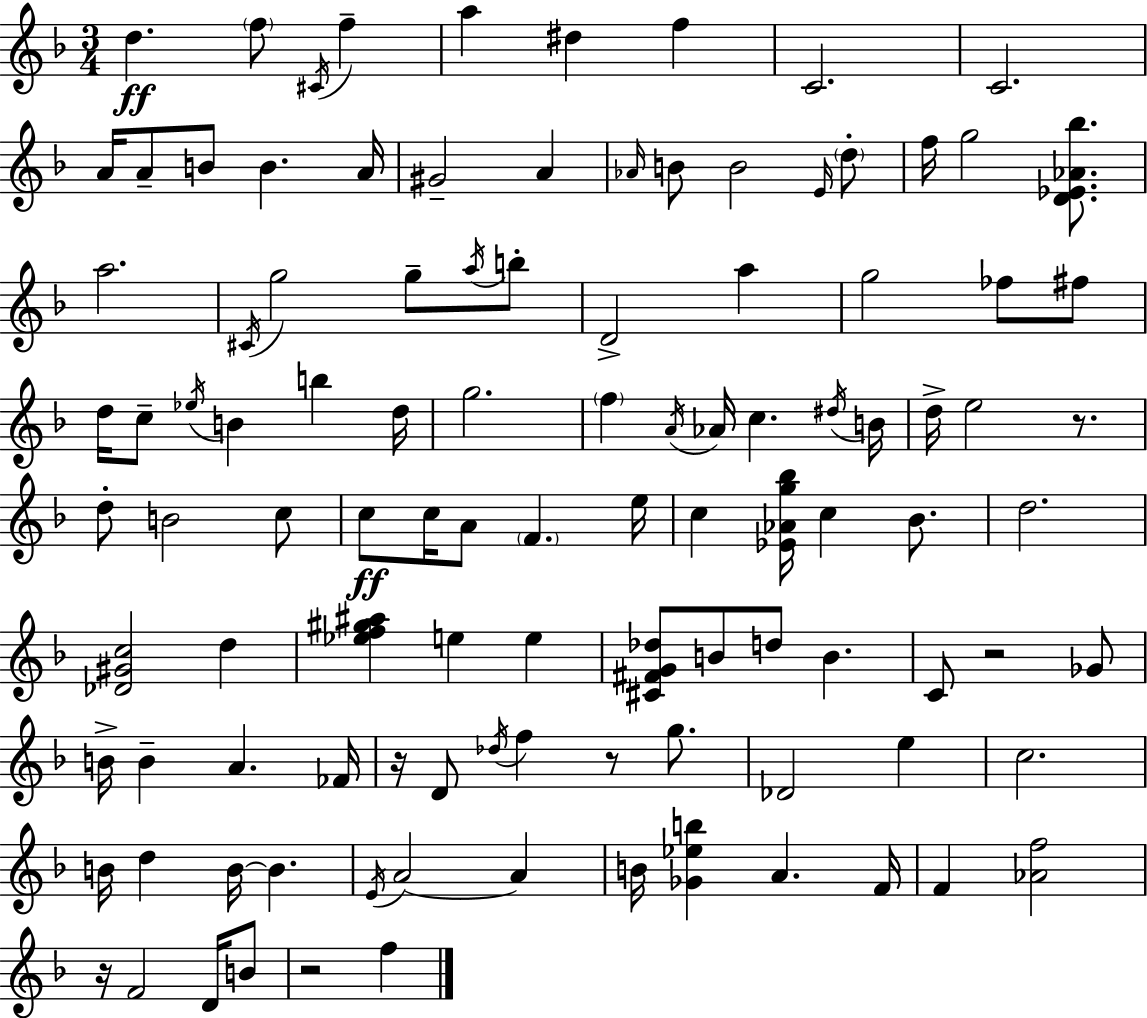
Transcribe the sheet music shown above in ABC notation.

X:1
T:
M:3/4
L:1/8
K:F
!ff!d3 f {/^C/2} !tenuto!f2 | a2 ^d2 f2 | C6 | C6 |
A/2 !tenuto!A =B =B3 A/2 | !tenuto!^G4 A2 | {_A/2} =B =B4 {E/2} .d | f/2 g4 [D_E_Ab]3/2 |
a6 | {/^C/2} g4 !tenuto!g {/a/2} .=b | !accent!D4 a2 | g4 _f ^f |
d/2 !tenuto!c {/_e/2} =B2 =b2 d/2 | g6 | f2 {/A/2} _A/2 c3 {/^d/2} =B/2 | !accent!d/2 e4 z3/2 |
.d =B4 c | !ff!c c/2 A F3 e/2 | c2 [_E_Agb]/2 c2 B3/2 | d6 |
[_D^Gc]4 =d2 | [_ef^g^a]2 =e2 =e2 | [^C^FG_d] =B =d =B3 | C z4 _G |
!accent!=B/2 !tenuto!=B2 A3 _F/2 | z/2 D {/_d/2} f2 z g3/2 | _D4 e2 | c6 |
=B/2 d2 =B/2- =B3 | {/E/2} A4- A2 | =B/2 [_G_e=b]2 A3 F/2 | F2 [_Af]4 |
z/2 F4 D/2 =B | z4 f2 |]